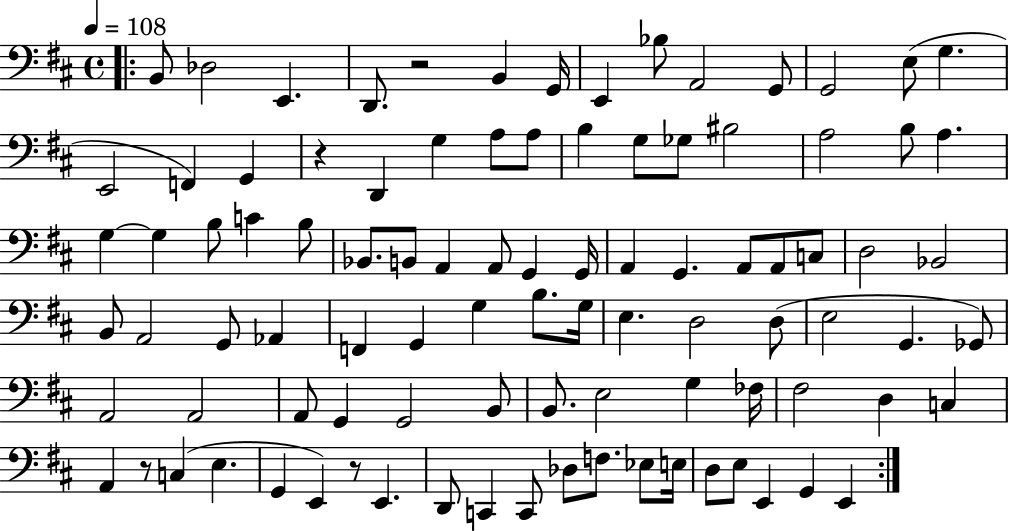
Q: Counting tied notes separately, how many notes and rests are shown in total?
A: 95